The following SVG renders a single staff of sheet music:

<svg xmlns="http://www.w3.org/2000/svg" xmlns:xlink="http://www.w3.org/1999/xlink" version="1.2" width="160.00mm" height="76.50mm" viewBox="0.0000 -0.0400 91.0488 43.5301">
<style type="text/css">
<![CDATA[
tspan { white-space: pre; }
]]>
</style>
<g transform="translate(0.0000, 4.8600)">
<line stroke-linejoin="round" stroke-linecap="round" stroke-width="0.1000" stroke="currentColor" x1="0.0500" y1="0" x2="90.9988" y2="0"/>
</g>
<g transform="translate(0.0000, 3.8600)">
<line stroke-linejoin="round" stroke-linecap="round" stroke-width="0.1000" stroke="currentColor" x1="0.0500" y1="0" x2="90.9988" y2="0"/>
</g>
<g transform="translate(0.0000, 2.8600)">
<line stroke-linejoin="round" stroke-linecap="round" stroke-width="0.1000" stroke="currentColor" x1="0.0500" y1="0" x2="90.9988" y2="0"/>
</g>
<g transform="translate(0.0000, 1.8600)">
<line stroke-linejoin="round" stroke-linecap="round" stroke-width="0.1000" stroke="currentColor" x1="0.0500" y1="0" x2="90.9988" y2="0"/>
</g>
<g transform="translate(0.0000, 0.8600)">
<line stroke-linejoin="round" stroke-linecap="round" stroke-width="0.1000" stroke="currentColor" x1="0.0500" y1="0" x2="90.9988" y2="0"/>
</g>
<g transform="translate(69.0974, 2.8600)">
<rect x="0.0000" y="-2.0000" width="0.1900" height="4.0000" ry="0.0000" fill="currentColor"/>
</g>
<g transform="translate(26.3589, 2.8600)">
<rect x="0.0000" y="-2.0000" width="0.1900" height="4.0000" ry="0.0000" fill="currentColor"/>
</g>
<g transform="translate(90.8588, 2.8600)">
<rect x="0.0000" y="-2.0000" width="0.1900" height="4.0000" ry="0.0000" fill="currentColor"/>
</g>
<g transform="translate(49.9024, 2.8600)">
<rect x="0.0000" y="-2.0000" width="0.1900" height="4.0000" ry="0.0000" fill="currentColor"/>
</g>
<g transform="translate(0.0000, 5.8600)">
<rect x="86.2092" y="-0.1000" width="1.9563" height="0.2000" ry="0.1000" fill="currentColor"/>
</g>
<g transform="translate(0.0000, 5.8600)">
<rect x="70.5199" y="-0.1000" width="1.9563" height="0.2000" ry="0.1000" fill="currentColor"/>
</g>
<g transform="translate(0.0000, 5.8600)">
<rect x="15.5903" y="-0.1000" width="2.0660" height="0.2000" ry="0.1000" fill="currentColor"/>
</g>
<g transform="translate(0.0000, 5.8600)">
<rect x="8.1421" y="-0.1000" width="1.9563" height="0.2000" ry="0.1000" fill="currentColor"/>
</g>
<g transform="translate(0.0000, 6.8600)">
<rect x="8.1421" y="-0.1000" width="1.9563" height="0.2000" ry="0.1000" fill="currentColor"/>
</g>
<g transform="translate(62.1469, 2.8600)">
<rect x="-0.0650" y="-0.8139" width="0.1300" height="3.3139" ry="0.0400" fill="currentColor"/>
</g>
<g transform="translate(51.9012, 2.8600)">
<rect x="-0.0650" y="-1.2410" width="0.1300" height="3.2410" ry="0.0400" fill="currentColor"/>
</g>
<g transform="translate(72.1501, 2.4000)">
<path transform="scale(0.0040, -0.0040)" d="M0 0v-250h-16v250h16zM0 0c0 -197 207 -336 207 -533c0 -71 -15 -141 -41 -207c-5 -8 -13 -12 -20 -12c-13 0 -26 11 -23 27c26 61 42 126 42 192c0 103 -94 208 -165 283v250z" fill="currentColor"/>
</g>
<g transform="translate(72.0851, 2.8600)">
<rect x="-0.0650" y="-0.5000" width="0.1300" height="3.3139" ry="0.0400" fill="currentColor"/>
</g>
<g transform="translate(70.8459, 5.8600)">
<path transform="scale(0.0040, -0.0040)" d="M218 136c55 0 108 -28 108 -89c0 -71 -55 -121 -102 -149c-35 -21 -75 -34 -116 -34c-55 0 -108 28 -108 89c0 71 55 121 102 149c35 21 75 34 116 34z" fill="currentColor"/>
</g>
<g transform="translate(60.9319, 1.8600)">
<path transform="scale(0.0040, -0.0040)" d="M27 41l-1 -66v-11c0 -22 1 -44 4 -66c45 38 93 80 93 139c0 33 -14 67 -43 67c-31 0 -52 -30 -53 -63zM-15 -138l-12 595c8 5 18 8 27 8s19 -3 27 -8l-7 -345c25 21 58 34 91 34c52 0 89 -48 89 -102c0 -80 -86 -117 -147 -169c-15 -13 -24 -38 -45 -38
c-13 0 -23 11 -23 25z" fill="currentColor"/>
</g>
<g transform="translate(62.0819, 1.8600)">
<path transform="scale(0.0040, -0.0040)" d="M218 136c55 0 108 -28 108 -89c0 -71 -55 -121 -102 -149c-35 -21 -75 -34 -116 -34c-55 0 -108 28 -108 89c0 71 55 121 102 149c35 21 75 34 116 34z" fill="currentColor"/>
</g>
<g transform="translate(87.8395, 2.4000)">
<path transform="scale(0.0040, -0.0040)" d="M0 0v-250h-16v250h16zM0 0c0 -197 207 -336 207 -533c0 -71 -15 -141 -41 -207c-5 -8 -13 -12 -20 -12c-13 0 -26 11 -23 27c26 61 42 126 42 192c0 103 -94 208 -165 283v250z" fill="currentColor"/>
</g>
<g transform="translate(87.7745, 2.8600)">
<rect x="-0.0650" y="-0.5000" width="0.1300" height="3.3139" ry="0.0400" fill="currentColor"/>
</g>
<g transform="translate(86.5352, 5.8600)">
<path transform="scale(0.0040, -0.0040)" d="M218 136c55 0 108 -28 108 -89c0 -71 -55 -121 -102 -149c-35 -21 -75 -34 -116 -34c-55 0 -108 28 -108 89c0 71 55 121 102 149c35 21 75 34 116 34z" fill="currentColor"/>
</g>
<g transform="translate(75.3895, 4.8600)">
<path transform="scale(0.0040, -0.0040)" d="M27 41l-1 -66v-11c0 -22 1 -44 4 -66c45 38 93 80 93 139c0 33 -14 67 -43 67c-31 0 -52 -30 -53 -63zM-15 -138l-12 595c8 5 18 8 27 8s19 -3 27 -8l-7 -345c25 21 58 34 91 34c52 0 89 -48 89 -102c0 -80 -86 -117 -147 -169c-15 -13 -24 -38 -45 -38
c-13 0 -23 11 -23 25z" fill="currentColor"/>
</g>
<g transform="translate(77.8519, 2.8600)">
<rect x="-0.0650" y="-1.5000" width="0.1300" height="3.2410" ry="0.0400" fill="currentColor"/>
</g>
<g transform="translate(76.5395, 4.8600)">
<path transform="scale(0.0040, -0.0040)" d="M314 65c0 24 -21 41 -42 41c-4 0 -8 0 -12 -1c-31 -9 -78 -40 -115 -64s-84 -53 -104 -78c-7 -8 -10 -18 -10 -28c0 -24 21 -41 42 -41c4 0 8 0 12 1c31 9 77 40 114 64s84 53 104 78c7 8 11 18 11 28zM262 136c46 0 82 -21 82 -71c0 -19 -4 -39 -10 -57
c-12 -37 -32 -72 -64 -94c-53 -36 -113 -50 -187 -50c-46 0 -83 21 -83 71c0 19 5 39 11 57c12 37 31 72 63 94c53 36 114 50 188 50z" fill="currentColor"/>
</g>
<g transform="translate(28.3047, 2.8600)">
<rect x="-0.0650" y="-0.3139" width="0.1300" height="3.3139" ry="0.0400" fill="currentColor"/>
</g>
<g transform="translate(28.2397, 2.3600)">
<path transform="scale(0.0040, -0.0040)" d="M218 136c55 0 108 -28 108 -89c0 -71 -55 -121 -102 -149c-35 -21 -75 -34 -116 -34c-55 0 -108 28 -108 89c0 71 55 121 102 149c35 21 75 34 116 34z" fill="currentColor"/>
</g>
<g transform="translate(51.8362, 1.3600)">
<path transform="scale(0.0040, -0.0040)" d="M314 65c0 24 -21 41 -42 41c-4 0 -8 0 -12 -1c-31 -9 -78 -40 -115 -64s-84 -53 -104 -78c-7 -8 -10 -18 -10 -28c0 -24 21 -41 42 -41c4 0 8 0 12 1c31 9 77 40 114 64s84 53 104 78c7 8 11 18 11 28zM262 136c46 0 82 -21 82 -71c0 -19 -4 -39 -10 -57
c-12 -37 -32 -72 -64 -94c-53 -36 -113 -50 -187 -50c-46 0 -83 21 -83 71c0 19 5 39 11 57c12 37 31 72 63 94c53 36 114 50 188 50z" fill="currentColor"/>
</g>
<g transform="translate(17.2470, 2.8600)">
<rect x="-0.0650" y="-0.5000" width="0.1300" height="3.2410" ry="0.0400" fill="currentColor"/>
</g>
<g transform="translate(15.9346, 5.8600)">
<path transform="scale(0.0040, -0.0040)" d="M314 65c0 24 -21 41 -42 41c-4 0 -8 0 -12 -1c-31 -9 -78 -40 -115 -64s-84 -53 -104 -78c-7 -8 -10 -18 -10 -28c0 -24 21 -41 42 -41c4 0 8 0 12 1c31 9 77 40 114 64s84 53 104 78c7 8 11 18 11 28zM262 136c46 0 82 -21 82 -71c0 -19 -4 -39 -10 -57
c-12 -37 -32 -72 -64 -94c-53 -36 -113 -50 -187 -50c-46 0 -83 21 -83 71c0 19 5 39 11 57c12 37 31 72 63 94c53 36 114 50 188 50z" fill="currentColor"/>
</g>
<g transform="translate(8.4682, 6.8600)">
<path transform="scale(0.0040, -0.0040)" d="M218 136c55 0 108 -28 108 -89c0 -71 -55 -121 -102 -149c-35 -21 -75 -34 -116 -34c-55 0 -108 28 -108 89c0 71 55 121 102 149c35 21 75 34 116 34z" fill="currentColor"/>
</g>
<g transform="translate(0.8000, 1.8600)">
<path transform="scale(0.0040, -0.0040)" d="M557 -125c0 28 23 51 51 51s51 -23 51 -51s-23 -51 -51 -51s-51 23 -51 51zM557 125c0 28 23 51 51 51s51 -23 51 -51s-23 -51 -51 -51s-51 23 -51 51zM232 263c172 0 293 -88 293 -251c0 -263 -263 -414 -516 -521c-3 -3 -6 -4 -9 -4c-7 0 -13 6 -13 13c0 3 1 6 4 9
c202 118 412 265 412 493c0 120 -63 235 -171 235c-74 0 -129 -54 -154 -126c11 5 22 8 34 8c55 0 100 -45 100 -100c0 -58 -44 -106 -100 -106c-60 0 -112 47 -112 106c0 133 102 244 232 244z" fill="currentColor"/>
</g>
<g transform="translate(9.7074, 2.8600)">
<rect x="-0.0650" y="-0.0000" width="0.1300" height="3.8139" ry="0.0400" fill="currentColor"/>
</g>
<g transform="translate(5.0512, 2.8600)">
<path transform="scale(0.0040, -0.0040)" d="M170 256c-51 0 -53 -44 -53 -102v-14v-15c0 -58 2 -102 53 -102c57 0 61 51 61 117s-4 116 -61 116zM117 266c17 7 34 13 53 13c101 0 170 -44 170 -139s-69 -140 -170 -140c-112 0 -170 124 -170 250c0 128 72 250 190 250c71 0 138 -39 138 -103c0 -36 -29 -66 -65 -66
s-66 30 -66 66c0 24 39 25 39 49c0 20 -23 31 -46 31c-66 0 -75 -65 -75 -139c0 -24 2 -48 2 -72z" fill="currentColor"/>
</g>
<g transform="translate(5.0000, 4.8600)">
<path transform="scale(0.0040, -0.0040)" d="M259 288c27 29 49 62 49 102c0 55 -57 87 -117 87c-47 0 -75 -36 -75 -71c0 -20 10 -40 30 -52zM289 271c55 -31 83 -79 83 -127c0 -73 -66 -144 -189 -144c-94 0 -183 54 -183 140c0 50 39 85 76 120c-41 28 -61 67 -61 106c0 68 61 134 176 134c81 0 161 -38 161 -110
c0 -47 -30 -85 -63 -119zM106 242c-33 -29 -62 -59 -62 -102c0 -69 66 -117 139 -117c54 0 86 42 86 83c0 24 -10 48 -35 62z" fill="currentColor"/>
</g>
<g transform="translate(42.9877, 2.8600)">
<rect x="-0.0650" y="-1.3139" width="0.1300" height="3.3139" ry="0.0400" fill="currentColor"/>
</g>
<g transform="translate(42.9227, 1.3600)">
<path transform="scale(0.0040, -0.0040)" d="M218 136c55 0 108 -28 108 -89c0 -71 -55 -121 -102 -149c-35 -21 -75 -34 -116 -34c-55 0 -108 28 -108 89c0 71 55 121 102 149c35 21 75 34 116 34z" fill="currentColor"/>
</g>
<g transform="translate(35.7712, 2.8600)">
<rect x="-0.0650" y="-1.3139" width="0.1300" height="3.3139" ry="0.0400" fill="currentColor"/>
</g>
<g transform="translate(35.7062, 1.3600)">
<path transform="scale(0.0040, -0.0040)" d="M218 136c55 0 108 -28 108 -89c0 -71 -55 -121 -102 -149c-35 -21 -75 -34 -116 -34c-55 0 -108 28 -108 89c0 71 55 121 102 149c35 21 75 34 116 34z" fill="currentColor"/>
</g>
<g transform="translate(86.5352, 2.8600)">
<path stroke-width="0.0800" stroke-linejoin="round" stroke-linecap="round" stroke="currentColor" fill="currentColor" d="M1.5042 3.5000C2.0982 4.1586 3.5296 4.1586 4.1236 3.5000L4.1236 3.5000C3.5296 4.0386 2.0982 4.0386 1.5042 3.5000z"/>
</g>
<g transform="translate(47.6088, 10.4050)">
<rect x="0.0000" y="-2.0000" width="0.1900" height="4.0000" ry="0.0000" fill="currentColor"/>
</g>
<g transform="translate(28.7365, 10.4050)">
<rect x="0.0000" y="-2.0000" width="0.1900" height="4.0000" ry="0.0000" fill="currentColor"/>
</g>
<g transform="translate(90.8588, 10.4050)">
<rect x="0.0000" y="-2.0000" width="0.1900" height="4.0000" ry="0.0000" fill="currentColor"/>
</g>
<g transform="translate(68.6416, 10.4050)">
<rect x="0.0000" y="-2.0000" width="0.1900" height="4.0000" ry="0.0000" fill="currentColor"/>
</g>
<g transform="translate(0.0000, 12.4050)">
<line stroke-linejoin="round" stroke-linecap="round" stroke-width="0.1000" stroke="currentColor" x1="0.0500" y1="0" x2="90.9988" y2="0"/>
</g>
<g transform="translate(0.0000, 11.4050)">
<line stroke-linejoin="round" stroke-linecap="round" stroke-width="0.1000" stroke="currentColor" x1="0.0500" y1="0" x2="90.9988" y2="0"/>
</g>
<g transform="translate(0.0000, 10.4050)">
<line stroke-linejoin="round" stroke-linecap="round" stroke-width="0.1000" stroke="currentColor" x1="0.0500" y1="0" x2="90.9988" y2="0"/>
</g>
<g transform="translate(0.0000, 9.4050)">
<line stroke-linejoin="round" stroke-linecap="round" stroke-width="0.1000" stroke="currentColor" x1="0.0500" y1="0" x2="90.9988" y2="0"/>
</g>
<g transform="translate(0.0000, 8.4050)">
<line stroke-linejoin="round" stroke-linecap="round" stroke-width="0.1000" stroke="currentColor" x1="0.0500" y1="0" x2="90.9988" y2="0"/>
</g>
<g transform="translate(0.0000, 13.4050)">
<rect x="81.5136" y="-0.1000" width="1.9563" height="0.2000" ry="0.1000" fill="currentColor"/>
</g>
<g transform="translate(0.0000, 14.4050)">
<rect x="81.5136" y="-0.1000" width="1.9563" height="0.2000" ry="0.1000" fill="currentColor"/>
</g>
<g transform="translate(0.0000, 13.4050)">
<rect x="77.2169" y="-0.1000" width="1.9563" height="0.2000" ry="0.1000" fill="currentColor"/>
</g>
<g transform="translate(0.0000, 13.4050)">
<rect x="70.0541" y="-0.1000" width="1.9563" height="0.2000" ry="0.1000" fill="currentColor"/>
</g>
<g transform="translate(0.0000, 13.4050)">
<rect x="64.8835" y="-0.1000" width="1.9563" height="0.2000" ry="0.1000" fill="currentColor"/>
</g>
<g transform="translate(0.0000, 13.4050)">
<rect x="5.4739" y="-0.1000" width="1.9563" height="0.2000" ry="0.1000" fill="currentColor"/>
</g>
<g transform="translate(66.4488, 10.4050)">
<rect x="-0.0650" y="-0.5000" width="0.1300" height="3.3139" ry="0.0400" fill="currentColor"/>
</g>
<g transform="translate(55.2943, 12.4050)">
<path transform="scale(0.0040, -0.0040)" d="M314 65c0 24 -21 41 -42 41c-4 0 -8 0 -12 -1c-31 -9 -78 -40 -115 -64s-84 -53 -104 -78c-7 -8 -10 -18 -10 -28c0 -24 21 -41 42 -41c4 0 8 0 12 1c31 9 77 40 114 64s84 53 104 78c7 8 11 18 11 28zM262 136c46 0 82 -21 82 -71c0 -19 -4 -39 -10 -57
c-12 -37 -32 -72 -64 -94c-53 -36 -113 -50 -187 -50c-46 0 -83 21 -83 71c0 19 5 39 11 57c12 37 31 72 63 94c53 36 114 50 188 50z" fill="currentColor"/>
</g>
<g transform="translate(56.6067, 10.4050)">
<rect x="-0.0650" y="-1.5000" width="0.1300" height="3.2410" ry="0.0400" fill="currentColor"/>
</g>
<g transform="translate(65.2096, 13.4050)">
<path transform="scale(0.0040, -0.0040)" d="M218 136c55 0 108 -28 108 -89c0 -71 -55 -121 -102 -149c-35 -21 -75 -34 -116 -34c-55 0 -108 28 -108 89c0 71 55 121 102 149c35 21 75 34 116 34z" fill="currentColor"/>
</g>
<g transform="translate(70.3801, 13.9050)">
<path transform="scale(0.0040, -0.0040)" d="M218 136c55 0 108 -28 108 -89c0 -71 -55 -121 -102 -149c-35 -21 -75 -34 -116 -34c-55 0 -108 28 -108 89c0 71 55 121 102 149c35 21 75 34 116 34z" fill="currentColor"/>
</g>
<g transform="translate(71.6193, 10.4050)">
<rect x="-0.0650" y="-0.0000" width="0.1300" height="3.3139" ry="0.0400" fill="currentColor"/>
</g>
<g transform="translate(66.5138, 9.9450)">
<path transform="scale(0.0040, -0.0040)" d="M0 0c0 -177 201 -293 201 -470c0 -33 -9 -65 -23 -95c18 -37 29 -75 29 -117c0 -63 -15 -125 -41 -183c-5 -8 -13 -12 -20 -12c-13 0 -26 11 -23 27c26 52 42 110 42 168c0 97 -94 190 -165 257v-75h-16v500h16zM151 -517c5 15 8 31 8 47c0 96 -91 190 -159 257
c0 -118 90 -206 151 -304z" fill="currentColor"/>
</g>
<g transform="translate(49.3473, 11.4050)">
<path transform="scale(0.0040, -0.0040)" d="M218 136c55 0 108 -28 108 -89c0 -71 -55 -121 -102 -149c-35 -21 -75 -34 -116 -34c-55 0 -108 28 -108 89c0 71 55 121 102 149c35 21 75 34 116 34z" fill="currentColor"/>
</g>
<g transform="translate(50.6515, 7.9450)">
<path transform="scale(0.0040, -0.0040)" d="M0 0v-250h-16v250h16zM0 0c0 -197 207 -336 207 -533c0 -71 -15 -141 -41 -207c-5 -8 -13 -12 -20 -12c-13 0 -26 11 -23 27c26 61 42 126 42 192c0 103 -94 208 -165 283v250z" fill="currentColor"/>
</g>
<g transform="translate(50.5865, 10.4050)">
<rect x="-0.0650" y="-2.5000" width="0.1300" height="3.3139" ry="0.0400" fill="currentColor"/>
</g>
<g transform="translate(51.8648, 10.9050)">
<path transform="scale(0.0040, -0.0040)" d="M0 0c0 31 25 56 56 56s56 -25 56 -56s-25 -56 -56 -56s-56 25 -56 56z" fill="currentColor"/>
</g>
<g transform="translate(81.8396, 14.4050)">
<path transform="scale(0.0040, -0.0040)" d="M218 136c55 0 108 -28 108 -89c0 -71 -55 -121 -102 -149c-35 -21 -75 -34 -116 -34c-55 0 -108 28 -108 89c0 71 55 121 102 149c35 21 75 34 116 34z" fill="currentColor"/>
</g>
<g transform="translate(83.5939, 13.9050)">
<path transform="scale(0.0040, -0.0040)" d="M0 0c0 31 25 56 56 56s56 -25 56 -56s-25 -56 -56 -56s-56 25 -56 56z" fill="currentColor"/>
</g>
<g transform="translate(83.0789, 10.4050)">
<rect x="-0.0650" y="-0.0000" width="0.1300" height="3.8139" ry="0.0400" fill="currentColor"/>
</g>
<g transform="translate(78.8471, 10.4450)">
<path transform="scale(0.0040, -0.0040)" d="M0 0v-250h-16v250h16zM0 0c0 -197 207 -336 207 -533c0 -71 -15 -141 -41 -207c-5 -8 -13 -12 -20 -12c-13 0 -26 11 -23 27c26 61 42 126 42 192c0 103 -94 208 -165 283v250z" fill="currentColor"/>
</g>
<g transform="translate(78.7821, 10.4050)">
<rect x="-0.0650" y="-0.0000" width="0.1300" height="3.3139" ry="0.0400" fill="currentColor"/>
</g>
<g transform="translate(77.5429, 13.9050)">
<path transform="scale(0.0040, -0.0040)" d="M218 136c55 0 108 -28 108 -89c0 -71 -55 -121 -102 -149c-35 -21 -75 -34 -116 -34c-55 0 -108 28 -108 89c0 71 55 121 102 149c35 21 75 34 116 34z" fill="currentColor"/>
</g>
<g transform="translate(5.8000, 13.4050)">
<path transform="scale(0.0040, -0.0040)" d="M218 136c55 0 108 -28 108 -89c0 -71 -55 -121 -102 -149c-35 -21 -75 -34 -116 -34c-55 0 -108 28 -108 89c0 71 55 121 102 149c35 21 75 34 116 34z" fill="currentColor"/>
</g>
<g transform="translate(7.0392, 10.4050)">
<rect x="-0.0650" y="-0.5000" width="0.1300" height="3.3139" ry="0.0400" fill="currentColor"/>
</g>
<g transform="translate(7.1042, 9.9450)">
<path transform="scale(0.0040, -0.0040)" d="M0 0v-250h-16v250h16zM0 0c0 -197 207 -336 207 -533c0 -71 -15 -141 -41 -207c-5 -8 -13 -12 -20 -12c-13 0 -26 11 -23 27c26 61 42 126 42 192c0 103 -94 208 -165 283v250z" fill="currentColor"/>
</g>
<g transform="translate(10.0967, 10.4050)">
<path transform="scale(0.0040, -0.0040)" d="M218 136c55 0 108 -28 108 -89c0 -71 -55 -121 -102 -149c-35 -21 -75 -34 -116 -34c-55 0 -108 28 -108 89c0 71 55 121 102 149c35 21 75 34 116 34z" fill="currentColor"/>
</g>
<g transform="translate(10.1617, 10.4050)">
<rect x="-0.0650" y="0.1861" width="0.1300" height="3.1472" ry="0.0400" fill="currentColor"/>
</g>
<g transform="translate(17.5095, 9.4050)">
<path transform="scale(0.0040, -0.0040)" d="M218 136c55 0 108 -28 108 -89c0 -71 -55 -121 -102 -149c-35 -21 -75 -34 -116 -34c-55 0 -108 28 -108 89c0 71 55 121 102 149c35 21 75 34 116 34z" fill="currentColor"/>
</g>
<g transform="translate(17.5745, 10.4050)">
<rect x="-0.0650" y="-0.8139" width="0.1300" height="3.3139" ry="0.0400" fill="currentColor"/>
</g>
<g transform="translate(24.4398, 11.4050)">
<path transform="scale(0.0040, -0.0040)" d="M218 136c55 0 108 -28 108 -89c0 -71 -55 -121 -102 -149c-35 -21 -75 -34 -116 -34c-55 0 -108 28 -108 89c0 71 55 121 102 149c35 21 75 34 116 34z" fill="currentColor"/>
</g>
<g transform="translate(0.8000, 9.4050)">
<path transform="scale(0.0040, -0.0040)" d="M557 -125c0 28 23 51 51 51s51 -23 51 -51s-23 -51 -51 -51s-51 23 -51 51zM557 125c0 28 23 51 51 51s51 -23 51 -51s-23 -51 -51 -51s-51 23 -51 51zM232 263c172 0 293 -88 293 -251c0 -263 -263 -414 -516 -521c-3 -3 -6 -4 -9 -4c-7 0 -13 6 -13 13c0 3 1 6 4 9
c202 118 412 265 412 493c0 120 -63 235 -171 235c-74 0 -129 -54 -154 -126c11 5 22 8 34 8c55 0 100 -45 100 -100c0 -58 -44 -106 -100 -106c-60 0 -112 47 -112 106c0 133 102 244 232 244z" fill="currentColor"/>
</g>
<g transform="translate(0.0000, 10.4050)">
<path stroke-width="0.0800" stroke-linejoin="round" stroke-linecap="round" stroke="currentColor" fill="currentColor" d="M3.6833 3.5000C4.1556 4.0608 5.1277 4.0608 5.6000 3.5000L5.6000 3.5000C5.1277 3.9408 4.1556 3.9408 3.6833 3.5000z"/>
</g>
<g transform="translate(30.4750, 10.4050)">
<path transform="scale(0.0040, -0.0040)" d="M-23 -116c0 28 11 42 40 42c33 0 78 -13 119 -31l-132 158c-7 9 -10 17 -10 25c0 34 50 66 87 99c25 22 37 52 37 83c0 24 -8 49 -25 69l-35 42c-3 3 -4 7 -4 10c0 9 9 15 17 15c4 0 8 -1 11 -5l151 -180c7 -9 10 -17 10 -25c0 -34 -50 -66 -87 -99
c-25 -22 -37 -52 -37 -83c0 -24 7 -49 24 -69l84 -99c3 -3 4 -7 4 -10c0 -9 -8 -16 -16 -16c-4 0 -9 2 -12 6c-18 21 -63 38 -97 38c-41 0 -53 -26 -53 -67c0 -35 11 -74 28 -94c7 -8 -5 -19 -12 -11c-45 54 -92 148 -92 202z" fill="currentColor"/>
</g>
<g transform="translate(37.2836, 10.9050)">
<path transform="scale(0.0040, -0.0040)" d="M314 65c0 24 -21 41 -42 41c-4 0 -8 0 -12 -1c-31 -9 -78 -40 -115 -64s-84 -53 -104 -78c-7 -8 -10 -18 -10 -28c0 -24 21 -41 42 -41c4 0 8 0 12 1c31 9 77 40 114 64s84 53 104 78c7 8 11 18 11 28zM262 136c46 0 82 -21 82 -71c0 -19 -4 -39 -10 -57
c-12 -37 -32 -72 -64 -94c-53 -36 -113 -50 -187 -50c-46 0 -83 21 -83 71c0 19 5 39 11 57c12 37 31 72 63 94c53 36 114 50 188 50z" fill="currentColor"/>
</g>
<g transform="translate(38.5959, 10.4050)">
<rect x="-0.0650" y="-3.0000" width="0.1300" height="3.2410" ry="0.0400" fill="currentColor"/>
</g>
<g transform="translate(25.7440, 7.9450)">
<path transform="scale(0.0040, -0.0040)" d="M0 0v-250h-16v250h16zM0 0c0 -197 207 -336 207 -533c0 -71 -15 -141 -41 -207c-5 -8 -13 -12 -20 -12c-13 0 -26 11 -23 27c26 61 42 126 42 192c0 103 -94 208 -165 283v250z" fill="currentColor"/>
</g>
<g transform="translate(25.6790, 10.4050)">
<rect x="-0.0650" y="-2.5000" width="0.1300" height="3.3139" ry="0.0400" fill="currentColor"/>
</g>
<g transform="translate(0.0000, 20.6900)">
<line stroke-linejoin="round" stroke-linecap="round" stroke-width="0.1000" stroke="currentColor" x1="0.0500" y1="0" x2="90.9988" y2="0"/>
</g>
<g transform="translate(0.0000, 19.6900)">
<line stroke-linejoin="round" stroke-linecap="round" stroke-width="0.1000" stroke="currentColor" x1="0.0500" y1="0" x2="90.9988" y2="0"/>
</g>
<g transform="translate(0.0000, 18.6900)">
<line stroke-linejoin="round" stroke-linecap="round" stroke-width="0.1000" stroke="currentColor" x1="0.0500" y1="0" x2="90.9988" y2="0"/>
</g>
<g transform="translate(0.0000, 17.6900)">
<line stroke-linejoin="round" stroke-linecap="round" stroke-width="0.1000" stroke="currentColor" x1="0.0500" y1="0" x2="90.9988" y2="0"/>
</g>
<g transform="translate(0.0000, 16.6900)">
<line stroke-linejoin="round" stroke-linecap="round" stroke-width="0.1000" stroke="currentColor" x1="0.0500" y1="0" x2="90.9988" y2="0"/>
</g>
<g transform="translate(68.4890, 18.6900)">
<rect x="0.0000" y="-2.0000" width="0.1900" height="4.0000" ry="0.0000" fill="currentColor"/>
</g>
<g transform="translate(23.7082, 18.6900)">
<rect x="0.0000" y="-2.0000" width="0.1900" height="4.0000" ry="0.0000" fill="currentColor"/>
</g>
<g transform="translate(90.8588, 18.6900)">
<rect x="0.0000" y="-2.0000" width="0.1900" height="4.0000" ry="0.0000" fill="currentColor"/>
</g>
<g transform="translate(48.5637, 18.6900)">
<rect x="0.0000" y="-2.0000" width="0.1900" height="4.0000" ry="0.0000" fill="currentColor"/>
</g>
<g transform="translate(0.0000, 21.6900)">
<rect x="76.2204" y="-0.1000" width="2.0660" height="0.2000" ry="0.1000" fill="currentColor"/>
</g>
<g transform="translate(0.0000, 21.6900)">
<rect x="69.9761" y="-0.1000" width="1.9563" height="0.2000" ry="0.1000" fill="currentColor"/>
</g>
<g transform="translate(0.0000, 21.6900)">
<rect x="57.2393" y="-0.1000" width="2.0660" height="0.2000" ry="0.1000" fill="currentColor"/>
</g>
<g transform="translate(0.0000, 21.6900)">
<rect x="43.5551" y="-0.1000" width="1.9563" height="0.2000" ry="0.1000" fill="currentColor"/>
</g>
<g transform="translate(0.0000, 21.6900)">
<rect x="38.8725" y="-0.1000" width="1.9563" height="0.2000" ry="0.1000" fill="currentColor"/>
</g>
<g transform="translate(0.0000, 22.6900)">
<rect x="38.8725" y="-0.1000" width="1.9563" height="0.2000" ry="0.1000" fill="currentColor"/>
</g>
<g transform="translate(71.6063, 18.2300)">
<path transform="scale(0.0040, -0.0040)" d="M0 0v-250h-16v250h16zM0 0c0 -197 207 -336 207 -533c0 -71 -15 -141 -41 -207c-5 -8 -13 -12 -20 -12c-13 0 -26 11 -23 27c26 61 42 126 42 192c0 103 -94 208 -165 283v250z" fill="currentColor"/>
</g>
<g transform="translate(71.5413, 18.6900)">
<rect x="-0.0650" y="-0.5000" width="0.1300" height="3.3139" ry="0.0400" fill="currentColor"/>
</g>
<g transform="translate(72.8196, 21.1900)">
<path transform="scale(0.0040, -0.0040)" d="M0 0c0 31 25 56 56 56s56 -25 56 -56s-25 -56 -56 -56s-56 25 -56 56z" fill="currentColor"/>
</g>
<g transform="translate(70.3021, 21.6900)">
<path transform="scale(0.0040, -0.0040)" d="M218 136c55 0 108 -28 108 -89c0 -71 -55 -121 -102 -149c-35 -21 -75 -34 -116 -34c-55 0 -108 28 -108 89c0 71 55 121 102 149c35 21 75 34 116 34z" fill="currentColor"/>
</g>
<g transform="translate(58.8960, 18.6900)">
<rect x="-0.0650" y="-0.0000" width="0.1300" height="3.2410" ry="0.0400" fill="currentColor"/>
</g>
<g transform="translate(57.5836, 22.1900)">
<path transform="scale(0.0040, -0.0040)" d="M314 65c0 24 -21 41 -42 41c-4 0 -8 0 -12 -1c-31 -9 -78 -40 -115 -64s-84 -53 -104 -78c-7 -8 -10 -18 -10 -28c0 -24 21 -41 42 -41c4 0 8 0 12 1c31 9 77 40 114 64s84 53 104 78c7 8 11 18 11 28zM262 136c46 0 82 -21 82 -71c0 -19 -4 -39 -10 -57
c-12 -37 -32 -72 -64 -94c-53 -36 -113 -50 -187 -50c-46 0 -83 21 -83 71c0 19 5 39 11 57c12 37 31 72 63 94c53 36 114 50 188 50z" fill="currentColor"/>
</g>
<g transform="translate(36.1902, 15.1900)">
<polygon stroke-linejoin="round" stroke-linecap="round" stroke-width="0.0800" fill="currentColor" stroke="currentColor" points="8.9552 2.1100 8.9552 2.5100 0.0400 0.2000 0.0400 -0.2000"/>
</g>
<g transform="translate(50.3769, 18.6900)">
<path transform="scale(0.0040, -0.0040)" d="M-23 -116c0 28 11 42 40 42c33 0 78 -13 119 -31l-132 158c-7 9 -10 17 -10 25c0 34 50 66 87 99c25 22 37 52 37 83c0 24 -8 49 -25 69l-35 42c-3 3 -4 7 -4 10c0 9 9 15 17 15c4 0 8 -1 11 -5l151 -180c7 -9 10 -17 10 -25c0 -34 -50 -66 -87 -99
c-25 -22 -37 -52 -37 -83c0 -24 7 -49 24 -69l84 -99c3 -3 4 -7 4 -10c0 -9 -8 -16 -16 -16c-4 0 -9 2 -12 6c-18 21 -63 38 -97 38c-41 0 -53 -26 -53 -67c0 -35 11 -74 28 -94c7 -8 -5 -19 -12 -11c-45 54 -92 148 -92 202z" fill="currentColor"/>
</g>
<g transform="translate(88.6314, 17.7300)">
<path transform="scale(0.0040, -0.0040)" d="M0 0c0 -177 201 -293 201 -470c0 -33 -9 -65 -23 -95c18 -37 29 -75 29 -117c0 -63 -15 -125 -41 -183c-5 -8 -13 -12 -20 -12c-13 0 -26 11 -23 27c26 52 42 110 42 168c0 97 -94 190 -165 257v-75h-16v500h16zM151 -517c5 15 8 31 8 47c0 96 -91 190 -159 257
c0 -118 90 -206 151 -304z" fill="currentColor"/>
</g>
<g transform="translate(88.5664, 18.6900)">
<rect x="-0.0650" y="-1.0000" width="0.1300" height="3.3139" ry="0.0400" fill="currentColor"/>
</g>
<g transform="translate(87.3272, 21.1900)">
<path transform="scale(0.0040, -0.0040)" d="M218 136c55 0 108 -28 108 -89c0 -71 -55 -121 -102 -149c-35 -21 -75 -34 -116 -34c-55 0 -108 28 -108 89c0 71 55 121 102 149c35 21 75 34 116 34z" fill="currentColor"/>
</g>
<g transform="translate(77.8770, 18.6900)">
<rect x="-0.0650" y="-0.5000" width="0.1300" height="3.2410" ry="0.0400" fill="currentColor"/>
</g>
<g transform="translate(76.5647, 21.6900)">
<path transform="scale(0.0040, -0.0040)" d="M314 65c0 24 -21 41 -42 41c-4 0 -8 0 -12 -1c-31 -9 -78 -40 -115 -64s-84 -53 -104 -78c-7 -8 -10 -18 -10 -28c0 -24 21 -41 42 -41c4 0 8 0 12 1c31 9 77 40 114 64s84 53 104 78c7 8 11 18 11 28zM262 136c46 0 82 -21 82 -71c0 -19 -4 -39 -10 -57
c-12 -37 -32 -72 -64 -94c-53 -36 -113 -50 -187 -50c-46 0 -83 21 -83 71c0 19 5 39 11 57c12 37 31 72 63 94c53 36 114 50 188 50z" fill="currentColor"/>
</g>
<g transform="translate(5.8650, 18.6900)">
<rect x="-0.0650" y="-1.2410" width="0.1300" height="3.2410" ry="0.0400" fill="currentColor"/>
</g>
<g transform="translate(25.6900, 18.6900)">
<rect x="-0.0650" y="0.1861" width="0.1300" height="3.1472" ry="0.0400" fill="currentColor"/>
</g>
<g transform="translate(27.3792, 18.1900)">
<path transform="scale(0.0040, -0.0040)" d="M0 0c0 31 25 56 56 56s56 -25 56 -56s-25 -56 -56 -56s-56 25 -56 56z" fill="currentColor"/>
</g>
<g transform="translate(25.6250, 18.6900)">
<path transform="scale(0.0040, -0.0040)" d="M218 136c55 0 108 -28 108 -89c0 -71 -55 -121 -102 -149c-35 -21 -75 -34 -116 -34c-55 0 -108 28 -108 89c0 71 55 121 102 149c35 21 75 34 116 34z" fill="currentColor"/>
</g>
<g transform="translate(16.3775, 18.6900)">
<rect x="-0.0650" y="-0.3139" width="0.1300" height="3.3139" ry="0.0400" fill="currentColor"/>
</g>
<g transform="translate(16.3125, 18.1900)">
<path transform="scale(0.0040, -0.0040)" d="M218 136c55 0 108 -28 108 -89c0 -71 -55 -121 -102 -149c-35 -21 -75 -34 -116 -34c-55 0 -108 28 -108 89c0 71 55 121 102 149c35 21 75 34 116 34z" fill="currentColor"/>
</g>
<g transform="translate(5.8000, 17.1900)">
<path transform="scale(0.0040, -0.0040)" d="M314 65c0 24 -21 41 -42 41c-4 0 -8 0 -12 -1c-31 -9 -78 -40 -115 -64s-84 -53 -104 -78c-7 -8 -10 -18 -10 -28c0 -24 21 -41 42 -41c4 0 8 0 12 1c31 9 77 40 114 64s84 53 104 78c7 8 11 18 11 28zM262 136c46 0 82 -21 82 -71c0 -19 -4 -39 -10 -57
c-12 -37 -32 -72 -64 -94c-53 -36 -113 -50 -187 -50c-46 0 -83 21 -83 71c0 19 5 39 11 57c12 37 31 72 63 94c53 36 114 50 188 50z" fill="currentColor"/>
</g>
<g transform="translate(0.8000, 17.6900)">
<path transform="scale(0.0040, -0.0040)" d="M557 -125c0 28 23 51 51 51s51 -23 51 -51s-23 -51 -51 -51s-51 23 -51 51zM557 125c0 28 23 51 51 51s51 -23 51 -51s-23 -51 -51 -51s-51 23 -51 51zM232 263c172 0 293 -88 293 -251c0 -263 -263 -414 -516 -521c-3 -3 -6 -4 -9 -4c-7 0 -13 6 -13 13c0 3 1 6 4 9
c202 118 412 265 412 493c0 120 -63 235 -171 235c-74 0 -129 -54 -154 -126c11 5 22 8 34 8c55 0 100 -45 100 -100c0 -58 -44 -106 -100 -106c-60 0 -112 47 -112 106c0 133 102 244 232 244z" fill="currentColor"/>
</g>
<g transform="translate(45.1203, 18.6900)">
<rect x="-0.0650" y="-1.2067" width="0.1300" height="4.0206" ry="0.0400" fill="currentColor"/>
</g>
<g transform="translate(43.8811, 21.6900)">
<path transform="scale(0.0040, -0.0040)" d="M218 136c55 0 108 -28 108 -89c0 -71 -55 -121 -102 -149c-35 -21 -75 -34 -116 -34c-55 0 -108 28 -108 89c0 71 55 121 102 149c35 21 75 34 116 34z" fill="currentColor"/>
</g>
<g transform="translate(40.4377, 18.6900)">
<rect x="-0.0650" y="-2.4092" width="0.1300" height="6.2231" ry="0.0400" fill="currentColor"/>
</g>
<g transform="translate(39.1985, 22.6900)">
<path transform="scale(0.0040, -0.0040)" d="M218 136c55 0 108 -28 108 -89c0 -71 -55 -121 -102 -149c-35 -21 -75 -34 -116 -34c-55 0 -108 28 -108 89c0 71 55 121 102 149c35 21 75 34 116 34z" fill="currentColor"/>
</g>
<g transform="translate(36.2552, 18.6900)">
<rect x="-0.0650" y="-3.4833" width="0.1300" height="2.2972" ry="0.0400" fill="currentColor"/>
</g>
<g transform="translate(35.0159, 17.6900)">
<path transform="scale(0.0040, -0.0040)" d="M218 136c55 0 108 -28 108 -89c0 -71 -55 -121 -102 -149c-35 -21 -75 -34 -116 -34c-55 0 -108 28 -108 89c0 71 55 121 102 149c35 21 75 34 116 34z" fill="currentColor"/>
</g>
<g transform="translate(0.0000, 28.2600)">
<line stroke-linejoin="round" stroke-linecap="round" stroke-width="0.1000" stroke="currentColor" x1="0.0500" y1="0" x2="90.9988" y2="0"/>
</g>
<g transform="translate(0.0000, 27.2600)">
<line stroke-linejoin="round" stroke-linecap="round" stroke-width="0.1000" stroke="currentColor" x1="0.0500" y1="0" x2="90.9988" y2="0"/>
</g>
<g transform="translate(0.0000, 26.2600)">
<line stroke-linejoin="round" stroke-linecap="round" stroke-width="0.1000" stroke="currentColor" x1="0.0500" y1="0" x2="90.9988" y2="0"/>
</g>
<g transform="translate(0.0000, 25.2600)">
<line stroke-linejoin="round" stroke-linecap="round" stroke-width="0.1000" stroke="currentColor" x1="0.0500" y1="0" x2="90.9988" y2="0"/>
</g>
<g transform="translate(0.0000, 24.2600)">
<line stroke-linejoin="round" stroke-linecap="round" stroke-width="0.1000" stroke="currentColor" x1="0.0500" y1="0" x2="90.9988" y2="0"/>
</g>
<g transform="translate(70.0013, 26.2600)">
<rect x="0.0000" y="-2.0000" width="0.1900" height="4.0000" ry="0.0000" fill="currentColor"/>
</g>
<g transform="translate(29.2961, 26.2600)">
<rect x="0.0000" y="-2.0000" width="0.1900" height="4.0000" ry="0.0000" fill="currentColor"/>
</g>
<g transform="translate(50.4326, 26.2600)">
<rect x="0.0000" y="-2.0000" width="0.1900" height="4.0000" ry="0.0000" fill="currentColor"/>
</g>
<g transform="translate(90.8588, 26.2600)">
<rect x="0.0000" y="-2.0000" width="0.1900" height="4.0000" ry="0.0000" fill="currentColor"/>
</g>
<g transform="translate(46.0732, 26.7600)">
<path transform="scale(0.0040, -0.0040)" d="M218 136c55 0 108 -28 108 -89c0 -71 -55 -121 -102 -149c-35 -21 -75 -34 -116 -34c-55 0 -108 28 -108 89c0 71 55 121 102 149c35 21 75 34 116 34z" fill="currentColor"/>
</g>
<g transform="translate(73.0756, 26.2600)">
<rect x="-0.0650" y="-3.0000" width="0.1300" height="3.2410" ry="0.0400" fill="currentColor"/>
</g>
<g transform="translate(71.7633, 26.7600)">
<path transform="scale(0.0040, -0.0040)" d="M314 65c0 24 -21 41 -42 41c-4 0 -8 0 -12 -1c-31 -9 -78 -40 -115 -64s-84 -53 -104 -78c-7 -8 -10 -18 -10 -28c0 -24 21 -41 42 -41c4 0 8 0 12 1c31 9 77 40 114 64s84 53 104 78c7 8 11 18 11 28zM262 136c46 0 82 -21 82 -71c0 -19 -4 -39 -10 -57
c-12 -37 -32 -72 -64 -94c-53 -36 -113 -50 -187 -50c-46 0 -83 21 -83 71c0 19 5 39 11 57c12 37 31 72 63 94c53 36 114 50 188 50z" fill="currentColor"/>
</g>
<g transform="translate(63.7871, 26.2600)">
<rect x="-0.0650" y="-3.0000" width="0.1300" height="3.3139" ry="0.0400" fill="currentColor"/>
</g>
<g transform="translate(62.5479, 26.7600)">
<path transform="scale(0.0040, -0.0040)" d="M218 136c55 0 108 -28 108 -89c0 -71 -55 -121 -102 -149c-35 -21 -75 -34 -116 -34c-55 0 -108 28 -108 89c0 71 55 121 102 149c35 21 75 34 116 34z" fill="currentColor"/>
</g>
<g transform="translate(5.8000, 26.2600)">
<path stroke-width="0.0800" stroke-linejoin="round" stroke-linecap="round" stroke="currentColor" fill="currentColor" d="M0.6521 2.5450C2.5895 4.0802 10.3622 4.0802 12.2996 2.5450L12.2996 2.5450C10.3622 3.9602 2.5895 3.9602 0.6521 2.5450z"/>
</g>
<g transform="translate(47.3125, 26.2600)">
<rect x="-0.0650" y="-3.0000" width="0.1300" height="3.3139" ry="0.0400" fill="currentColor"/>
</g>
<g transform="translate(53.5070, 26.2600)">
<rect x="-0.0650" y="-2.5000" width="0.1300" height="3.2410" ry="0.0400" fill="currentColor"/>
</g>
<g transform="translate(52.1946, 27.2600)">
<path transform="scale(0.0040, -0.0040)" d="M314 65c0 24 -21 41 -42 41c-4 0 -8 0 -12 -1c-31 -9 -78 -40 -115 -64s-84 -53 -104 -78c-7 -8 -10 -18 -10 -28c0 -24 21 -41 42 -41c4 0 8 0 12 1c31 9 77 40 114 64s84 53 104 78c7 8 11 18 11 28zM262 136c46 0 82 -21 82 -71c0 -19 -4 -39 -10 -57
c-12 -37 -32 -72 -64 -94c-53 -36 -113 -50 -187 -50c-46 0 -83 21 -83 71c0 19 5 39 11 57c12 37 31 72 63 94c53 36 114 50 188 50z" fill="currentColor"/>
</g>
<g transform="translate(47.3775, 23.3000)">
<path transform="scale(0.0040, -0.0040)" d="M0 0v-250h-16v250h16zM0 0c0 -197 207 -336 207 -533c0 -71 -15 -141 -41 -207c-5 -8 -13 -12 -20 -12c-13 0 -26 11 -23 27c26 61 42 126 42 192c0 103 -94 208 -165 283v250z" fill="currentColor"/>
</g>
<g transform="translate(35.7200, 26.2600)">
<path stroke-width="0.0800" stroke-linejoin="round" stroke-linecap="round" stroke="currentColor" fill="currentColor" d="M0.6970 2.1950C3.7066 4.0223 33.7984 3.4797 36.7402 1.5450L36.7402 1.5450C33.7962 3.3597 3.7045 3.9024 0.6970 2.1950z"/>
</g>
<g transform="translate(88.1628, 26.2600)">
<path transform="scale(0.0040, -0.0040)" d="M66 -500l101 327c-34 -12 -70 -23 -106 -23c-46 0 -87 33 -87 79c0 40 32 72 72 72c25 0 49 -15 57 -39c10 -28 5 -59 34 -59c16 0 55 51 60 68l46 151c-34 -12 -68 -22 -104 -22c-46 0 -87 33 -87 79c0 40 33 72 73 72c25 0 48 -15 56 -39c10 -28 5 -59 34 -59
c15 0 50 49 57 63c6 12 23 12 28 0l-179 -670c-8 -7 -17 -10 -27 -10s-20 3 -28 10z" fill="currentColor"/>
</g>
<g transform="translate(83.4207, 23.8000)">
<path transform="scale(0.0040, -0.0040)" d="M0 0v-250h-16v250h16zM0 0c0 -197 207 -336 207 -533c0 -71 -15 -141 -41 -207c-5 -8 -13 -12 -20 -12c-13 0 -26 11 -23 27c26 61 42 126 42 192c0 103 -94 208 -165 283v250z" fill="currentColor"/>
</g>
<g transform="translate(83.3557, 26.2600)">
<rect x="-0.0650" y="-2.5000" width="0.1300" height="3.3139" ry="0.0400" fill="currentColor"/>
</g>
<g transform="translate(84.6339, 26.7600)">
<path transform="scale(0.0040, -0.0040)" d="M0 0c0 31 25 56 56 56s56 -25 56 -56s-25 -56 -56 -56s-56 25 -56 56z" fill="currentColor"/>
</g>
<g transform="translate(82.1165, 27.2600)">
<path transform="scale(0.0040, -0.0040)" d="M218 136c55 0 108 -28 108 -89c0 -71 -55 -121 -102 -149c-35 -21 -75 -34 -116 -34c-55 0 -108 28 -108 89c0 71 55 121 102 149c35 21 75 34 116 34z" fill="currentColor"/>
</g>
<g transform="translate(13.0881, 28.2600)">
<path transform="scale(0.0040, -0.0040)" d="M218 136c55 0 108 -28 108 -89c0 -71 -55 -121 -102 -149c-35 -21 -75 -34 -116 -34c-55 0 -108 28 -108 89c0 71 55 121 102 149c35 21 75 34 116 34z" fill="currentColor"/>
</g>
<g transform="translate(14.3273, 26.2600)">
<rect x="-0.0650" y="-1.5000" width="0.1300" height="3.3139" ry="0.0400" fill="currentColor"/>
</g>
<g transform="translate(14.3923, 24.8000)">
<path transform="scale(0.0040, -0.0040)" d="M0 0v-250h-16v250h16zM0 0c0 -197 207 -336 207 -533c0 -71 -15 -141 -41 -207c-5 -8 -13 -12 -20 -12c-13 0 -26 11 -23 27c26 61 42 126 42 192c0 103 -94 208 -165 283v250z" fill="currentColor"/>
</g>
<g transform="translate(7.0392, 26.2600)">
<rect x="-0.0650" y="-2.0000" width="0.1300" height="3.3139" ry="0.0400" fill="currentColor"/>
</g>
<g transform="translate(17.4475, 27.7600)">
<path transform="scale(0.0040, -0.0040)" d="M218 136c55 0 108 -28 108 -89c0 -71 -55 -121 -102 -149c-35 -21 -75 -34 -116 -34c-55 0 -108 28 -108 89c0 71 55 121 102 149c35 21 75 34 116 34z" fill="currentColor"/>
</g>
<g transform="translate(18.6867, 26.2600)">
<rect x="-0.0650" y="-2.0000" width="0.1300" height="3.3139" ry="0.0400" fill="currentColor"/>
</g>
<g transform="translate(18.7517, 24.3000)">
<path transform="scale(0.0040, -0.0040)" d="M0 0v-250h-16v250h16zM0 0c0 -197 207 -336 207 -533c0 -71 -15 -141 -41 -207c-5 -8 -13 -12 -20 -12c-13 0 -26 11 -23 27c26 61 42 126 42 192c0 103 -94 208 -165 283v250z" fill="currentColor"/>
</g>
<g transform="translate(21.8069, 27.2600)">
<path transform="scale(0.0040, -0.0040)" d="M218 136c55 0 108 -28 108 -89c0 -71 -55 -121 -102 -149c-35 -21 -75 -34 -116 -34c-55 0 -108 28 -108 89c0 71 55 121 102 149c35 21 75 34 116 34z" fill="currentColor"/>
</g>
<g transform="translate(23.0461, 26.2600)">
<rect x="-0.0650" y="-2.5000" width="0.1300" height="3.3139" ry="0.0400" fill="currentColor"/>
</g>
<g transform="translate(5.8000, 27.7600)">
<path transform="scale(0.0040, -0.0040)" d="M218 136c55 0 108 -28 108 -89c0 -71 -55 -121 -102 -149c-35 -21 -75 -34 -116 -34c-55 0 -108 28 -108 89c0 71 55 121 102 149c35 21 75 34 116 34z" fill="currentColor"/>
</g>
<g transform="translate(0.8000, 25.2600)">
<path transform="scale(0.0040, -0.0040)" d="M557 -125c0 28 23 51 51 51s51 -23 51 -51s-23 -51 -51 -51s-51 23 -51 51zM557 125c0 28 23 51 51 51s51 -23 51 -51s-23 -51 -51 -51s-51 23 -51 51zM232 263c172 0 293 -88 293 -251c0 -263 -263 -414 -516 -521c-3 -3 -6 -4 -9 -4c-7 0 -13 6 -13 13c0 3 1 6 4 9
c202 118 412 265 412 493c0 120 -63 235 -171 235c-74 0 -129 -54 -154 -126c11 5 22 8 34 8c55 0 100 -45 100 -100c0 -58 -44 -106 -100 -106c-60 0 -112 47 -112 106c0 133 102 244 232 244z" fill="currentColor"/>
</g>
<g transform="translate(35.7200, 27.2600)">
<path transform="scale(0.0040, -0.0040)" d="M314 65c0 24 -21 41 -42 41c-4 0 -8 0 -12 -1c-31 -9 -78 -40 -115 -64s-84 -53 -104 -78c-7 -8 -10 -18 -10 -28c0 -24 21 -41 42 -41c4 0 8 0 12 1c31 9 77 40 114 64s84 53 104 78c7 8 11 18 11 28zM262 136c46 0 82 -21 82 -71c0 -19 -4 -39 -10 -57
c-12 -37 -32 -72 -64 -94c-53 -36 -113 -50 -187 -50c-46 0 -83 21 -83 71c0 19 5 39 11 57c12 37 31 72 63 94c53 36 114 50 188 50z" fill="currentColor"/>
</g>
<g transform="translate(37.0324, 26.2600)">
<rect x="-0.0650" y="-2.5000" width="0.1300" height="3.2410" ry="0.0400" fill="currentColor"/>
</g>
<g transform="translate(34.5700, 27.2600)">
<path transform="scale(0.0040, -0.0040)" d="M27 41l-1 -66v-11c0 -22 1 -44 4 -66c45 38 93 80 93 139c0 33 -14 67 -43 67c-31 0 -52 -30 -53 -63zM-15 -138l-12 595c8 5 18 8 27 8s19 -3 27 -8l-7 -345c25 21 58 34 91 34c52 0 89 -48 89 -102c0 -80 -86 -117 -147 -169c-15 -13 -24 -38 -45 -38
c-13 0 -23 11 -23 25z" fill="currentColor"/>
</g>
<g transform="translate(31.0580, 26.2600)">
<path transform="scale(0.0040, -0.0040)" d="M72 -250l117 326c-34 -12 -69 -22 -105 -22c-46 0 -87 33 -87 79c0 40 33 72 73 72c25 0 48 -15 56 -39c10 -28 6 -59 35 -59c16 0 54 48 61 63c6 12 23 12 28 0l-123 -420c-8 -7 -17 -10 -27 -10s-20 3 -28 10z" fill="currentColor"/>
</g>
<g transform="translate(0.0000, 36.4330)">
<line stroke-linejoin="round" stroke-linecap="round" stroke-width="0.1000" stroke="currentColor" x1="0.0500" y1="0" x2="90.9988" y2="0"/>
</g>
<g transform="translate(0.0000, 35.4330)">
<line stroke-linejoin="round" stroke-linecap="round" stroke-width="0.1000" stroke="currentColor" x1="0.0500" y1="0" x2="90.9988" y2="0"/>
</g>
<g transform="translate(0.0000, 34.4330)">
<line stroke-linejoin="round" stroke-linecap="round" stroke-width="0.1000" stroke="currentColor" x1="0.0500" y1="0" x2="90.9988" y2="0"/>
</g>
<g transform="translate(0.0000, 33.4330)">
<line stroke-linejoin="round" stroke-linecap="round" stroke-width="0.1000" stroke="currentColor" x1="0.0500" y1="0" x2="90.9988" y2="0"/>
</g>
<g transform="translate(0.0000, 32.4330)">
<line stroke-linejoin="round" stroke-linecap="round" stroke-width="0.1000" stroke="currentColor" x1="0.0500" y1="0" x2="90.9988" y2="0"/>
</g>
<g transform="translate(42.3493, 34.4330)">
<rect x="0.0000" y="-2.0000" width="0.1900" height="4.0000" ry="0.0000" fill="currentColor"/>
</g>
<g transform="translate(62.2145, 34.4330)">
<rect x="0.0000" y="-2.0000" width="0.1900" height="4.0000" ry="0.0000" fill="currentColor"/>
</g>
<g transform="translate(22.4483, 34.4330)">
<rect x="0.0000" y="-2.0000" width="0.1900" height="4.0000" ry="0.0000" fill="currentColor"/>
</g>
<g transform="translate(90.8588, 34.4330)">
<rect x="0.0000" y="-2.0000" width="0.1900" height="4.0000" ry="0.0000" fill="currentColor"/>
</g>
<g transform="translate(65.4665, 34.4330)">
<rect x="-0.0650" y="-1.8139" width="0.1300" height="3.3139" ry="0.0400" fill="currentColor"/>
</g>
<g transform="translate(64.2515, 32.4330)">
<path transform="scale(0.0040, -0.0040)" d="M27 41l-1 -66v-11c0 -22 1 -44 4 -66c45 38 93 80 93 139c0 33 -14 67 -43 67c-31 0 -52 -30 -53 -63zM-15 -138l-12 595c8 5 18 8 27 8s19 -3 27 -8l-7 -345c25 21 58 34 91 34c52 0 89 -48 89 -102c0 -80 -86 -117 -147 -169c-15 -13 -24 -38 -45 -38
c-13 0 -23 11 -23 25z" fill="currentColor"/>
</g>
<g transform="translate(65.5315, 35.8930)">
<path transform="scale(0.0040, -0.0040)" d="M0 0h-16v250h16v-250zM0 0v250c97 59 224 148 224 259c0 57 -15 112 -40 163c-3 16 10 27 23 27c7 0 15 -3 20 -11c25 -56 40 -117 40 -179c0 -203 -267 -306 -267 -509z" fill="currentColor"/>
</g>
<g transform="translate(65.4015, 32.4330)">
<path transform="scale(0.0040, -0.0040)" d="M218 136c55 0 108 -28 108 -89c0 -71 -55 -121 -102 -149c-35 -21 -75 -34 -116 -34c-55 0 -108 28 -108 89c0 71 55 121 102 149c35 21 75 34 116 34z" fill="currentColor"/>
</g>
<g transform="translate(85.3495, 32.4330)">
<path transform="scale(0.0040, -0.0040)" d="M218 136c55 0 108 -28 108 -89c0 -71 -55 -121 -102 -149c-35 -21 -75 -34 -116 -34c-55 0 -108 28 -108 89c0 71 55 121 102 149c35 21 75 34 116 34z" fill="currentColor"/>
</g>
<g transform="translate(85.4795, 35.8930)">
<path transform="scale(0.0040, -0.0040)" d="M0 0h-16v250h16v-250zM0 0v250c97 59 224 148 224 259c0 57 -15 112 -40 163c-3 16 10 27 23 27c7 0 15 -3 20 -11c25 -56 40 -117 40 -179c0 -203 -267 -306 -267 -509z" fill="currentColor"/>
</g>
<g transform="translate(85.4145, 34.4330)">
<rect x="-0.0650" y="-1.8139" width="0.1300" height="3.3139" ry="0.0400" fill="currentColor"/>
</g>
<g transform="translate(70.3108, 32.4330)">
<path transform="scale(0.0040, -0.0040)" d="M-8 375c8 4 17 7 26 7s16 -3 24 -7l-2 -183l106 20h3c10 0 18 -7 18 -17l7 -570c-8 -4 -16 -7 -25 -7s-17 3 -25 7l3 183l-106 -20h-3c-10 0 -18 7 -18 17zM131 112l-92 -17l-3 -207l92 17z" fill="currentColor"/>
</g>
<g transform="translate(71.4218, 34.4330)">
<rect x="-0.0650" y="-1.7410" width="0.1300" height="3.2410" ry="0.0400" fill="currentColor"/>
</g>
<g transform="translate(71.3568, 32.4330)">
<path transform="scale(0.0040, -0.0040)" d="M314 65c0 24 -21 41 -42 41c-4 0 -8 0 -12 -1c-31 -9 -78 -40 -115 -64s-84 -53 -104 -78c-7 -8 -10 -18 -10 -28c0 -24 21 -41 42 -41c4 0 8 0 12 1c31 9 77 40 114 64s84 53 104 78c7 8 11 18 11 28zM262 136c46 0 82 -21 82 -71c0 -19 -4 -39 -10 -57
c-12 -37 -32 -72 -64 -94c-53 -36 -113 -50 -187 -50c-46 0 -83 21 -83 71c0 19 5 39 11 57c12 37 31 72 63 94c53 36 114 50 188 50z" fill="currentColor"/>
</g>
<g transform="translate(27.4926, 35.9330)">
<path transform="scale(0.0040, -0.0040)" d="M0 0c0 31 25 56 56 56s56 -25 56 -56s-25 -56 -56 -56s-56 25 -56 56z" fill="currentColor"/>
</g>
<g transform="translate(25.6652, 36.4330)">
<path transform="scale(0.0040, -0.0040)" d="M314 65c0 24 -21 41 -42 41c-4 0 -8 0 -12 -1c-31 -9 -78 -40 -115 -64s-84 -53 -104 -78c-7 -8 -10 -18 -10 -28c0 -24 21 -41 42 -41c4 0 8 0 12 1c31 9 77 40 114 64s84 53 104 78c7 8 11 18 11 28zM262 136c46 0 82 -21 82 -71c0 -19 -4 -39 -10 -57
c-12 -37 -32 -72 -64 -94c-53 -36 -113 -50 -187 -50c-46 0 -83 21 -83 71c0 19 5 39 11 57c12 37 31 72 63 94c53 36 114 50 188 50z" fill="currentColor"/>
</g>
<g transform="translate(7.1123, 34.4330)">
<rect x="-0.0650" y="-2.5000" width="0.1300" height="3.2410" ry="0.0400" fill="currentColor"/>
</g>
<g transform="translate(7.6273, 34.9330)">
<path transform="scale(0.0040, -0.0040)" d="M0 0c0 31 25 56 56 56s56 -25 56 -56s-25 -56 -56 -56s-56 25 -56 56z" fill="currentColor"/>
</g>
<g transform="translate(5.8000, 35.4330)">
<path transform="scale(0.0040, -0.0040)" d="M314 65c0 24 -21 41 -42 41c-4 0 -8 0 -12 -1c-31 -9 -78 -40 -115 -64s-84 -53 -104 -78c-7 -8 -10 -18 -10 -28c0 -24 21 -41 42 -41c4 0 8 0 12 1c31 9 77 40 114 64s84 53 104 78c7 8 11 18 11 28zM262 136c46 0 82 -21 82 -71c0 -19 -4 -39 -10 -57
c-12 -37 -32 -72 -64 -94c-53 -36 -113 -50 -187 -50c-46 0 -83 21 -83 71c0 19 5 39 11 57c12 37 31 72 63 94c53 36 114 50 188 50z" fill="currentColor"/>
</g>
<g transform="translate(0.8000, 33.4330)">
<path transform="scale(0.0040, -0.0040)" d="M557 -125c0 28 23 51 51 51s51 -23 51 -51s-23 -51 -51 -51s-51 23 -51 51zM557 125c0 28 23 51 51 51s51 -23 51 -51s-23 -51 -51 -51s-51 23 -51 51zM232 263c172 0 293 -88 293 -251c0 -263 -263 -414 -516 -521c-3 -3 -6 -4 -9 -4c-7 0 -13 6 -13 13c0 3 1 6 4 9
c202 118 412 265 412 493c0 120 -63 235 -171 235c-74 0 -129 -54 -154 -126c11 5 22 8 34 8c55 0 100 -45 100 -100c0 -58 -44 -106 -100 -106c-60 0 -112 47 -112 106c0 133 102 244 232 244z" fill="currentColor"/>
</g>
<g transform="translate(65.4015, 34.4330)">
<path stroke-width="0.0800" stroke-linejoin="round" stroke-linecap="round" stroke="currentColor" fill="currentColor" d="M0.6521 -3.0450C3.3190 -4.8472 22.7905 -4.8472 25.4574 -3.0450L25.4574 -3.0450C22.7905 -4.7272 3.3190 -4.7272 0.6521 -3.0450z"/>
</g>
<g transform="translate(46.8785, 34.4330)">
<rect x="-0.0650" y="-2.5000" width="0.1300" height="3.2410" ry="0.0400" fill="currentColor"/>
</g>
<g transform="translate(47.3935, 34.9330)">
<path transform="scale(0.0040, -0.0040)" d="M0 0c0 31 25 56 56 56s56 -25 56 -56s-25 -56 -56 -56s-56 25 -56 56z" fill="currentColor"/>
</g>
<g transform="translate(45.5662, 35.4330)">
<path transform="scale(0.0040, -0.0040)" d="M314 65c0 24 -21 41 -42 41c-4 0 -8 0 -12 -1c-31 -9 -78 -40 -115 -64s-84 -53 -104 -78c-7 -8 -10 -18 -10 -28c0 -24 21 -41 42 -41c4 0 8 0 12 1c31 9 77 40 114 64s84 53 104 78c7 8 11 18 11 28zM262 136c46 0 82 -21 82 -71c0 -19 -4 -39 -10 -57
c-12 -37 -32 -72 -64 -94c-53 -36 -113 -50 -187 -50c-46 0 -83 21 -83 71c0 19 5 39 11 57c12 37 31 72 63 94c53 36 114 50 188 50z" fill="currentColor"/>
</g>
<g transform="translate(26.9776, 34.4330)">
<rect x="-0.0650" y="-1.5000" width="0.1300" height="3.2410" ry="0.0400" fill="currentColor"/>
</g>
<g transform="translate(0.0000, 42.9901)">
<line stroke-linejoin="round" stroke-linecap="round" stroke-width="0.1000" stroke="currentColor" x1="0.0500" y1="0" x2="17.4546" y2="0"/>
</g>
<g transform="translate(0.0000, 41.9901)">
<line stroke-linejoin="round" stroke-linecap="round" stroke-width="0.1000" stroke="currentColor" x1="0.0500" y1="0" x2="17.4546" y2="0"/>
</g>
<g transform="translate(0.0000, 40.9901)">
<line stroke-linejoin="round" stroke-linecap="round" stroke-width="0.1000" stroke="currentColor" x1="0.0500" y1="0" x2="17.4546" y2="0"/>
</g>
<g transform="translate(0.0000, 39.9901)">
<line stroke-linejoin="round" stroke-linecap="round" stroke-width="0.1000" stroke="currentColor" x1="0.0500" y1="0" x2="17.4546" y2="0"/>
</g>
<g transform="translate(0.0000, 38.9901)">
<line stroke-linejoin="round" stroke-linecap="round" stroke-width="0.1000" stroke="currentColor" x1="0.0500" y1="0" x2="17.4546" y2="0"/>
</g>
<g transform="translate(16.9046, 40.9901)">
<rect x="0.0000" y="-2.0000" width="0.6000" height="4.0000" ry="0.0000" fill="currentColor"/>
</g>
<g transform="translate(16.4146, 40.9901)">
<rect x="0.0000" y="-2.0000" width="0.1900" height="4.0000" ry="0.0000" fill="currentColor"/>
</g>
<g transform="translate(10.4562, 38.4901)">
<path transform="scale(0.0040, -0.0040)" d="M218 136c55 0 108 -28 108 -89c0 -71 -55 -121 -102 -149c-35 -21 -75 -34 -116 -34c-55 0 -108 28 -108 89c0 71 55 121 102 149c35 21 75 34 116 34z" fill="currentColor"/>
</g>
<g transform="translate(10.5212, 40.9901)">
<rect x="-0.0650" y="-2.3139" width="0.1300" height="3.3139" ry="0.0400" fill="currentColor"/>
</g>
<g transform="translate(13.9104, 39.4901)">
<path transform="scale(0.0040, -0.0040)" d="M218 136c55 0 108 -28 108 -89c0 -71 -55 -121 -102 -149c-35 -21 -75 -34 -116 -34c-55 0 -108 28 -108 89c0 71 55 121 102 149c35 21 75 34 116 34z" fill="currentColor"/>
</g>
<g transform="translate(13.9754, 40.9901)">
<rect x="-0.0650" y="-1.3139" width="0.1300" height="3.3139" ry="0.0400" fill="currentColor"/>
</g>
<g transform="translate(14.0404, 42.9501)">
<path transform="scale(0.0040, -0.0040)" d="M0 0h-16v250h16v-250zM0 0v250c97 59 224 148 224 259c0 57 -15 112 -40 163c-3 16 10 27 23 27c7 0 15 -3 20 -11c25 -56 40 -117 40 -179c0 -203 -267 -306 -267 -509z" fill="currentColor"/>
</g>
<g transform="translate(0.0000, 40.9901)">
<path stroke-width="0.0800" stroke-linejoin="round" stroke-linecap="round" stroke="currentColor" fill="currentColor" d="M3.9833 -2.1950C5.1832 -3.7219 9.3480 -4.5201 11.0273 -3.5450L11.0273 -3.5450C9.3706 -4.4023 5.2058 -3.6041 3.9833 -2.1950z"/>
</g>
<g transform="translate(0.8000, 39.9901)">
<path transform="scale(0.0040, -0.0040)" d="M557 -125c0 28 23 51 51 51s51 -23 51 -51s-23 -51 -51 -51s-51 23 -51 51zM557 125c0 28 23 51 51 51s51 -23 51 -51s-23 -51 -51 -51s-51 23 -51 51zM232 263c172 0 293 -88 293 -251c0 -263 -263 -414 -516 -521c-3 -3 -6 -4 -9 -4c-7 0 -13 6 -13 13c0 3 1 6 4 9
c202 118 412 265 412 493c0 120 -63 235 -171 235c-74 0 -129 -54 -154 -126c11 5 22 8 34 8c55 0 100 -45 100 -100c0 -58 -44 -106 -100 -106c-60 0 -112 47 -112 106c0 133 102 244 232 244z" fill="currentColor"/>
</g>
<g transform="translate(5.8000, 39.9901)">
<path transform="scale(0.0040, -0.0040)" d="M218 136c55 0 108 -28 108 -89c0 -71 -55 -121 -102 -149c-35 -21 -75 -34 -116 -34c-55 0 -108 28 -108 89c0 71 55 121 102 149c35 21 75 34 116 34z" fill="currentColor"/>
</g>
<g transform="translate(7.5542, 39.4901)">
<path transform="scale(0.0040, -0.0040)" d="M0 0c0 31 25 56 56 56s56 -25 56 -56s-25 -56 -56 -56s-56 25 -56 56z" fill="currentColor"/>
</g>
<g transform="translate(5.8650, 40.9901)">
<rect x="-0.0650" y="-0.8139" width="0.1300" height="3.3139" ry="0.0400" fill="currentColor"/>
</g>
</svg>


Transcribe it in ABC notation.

X:1
T:
M:6/8
L:1/8
K:C clef=bass
C,,2 E,,4 | E,2 G,2 G,2 | G,4 _F,2 | E,, _G,,4 E,,- |
E,, D,2 F,2 B,, | z2 C,4 | B,,3/2 G,,4 E,,/2 | D,,2 D,, C,,3 |
G,4 E,2 | D,3 F, C,, E,, | z2 D,,4 | E,,3/2 E,,4 F,,/2 |
(A,,2 G,, A,,) B,,2 | z (_B,,4 C, | B,,4 C,2 | C,4) B,,3/2 z/2 |
B,,6 | G,,6 | B,,6 | (_A, =A,4 =A, |
F,3 B,2) G, |]